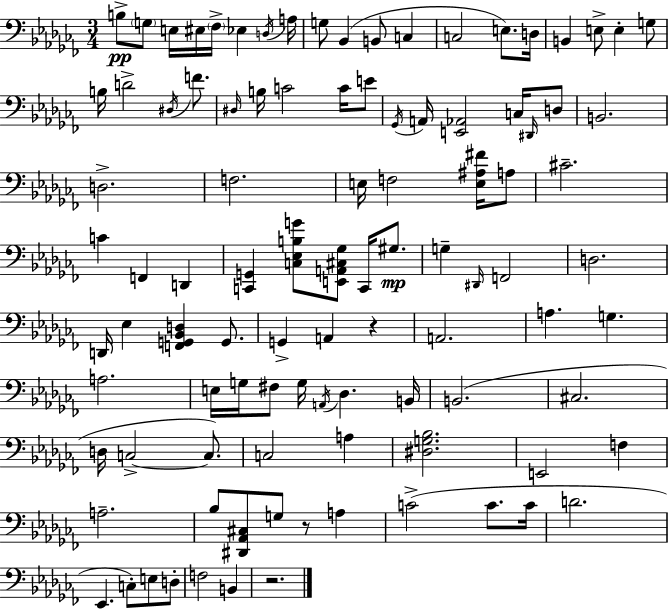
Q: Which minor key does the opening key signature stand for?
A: Ab minor